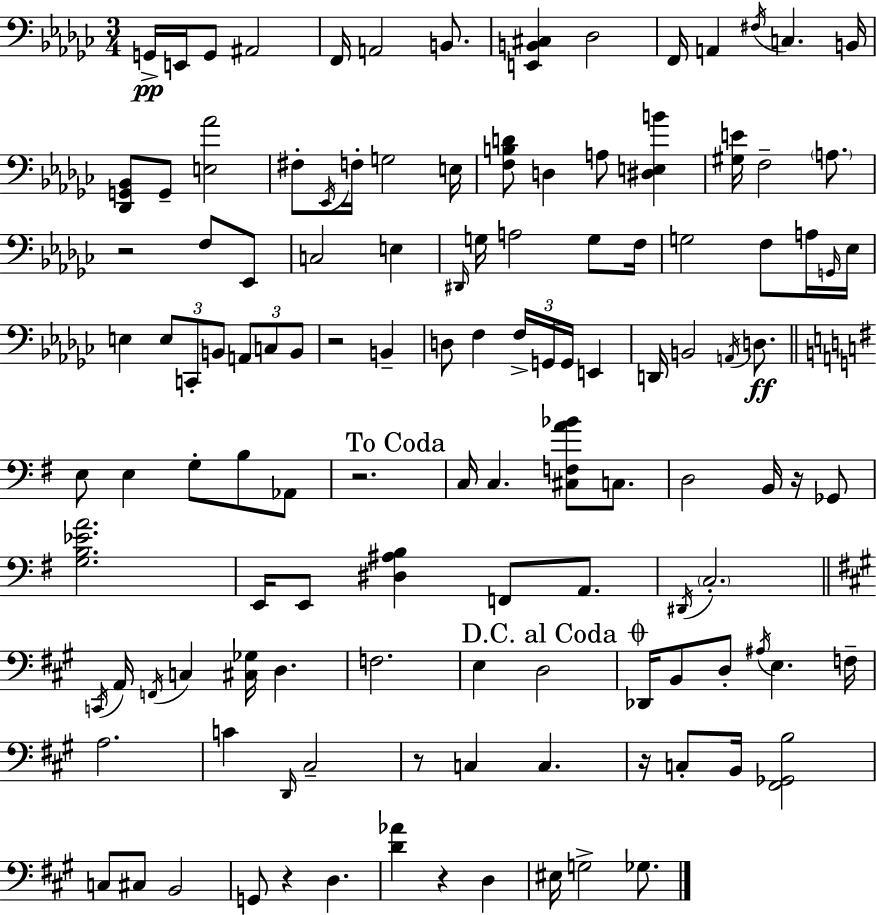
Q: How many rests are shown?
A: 8